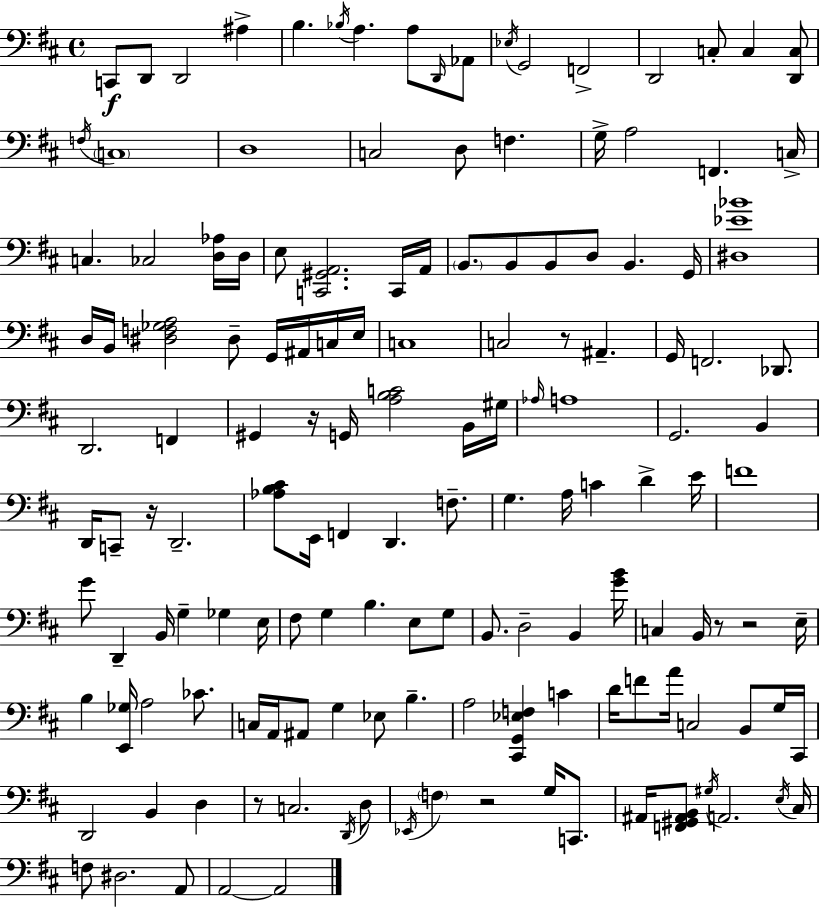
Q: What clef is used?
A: bass